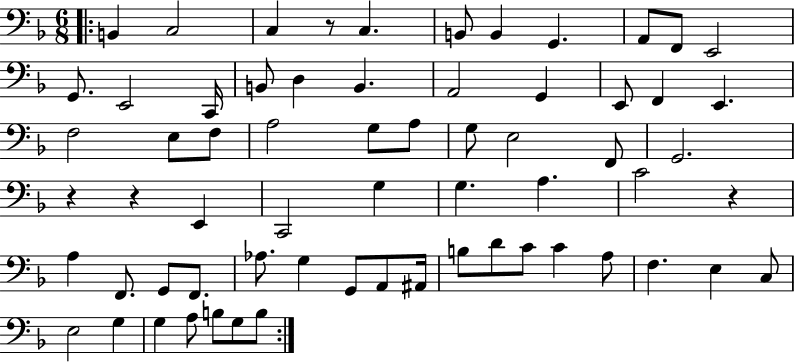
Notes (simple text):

B2/q C3/h C3/q R/e C3/q. B2/e B2/q G2/q. A2/e F2/e E2/h G2/e. E2/h C2/s B2/e D3/q B2/q. A2/h G2/q E2/e F2/q E2/q. F3/h E3/e F3/e A3/h G3/e A3/e G3/e E3/h F2/e G2/h. R/q R/q E2/q C2/h G3/q G3/q. A3/q. C4/h R/q A3/q F2/e. G2/e F2/e. Ab3/e. G3/q G2/e A2/e A#2/s B3/e D4/e C4/e C4/q A3/e F3/q. E3/q C3/e E3/h G3/q G3/q A3/e B3/e G3/e B3/e